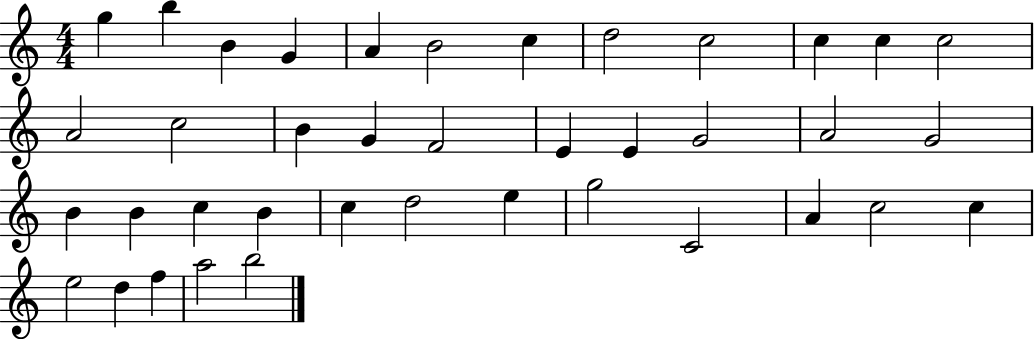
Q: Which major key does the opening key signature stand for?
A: C major